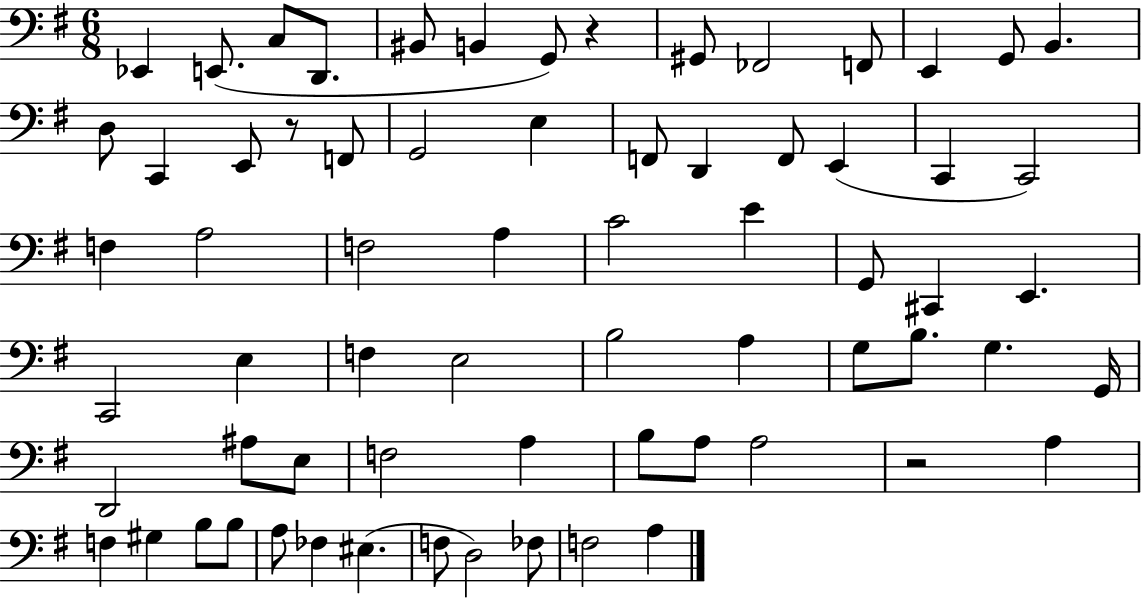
{
  \clef bass
  \numericTimeSignature
  \time 6/8
  \key g \major
  ees,4 e,8.( c8 d,8. | bis,8 b,4 g,8) r4 | gis,8 fes,2 f,8 | e,4 g,8 b,4. | \break d8 c,4 e,8 r8 f,8 | g,2 e4 | f,8 d,4 f,8 e,4( | c,4 c,2) | \break f4 a2 | f2 a4 | c'2 e'4 | g,8 cis,4 e,4. | \break c,2 e4 | f4 e2 | b2 a4 | g8 b8. g4. g,16 | \break d,2 ais8 e8 | f2 a4 | b8 a8 a2 | r2 a4 | \break f4 gis4 b8 b8 | a8 fes4 eis4.( | f8 d2) fes8 | f2 a4 | \break \bar "|."
}